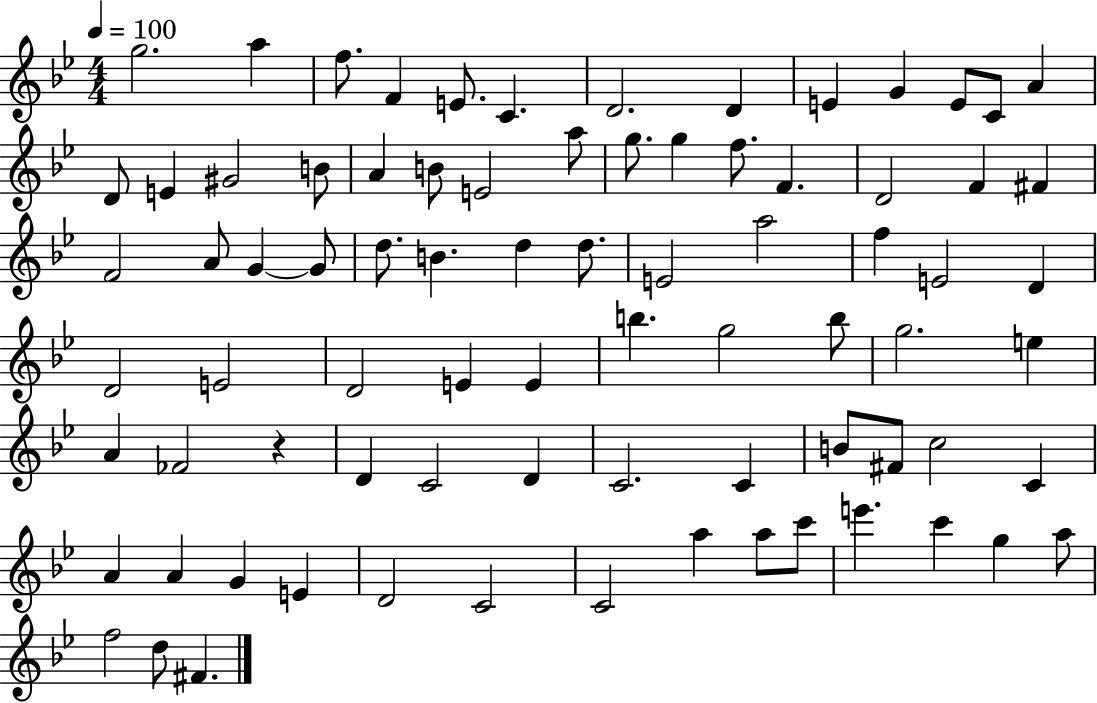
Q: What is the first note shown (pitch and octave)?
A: G5